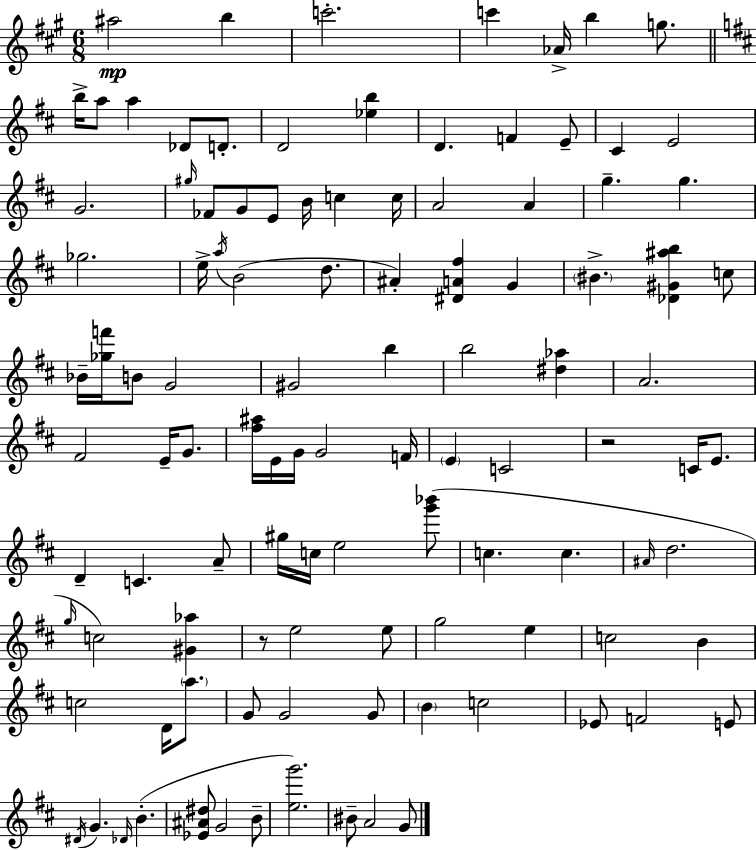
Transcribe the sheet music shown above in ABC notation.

X:1
T:
M:6/8
L:1/8
K:A
!mp!^a4 b2 | .=c'6 | =c'2 !accent!_A/2 b2 =g3/2 ||
K:D
!accent!b/2 a a2 _D .=D3/2 | D4 [_eb]2 | D3 =F2 !tenuto!E | C2 E4 |
G6 | {^g/2} _F =G E B/2 =c2 =c/2 | A4 A2 | !tenuto!g3 g3 |
_g6 | !accent!e/2 {/a/2} (B4 d3/2 | .^A2) [^D=Af]2 G2 | !accent!^B3 [_D^G^a=b]2 =c |
!tenuto!_B/2 [_g=f']/2 =B =G4 | ^G4 b2 | b4 [^d_a]2 | A6 |
F4 !tenuto!E/2 G3/2 | [f^a]/2 E/2 G/2 G4 =F/2 | E2 =C4 | z4 =C/2 E3/2 |
!tenuto!D2 =C3 !tenuto!A | ^g/2 =c/2 e4 ([=g'_b'] | =c3 =c3 | {^A/2} d6 |
{g/2} =c4) [^G_a]2 | z e4 e | g4 e2 | =c4 B2 |
=c4 D/2 a3/2 | G G4 G | B2 =c4 | _E =F4 =E |
{/^D/2} G3 {_D/2} (.B3 | [_E^A^d] G4 !tenuto!B | [eg']6) | !tenuto!^B A4 G |]